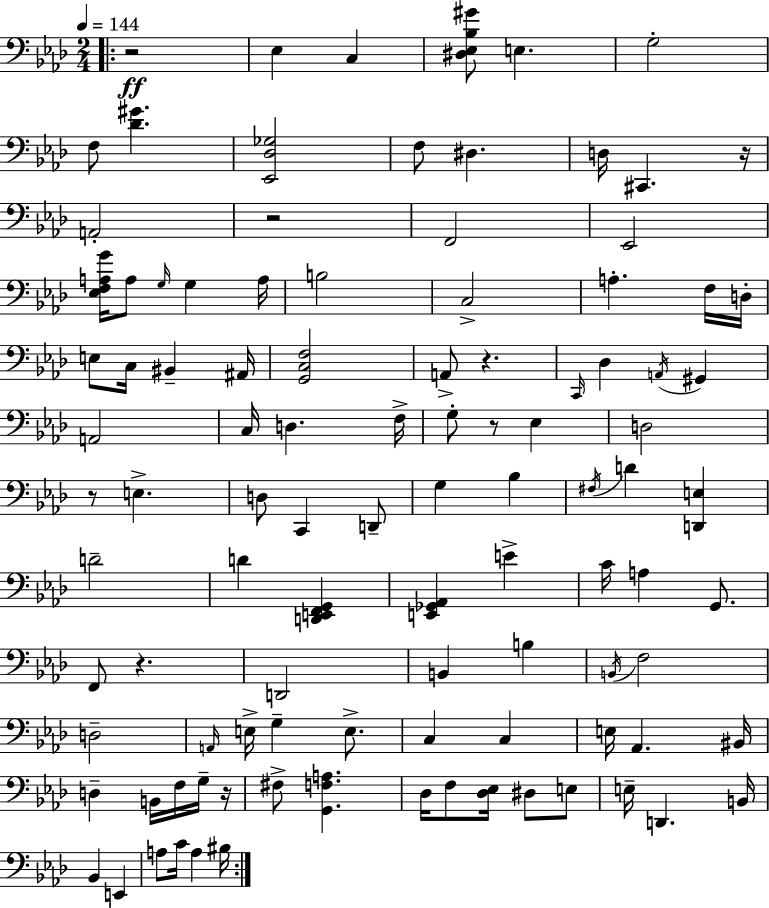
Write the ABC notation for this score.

X:1
T:
M:2/4
L:1/8
Q:1/4=144
K:Ab clef=bass
|: !ff!z4 | E,2 C,2 | [^D,E,B,^G] =E,3 | .G,4 |
F, [D^G]3 | [E,,D,_G,]4 | F, ^D,3 | =D,/2 ^C,,3 z/2 |
.=A,,4 | z4 | F,,4 | E,,4 |
[E,F,=A,G]/2 =A, {G,/2} G,2 =A,/2 | =B,4 | !accent!C,4 | .=A,3 F,/2 .=D,/2 |
=E, C,/2 !tenuto!^B,,2 ^A,,/2 | [G,,C,F,]4 | !accent!=A,, z3 | {C,,/2} D,2 {/=A,,/2} ^G,,2 |
=A,,4 | C,/2 =D,3 !accent!F,/2 | .G, z E,2 | =D,4 |
z !accent!=E,3 | =D, C,,2 !tenuto!=D,, | G,2 B,2 | {/^F,/2} =D2 [=D,,=E,]2 |
!tenuto!=D4 | =D2 [=D,,=E,,F,,G,,]2 | [=E,,_G,,A,,]2 !accent!=E2 | C/2 =A,2 G,,3/2 |
F,, z3 | =D,,4 | =B,,2 =B,2 | {/=B,,/2} F,4 |
!tenuto!=D,4 | {=A,,/2} !accent!=E,/2 !tenuto!G,2 !accent!=E,3/2 | C,2 C,2 | =E,/2 A,,3 ^B,,/2 |
!tenuto!=D,2 =B,,/2 F,/2 !tenuto!G,/2 z/2 | !accent!^F, [G,,=F,=A,]3 | D,/2 F, [D,E,]/2 ^D, =E, | !tenuto!=E,/2 =D,,3 =B,,/2 |
B,,2 =E,,2 | =A, C/2 =A,2 ^B,/2 :|